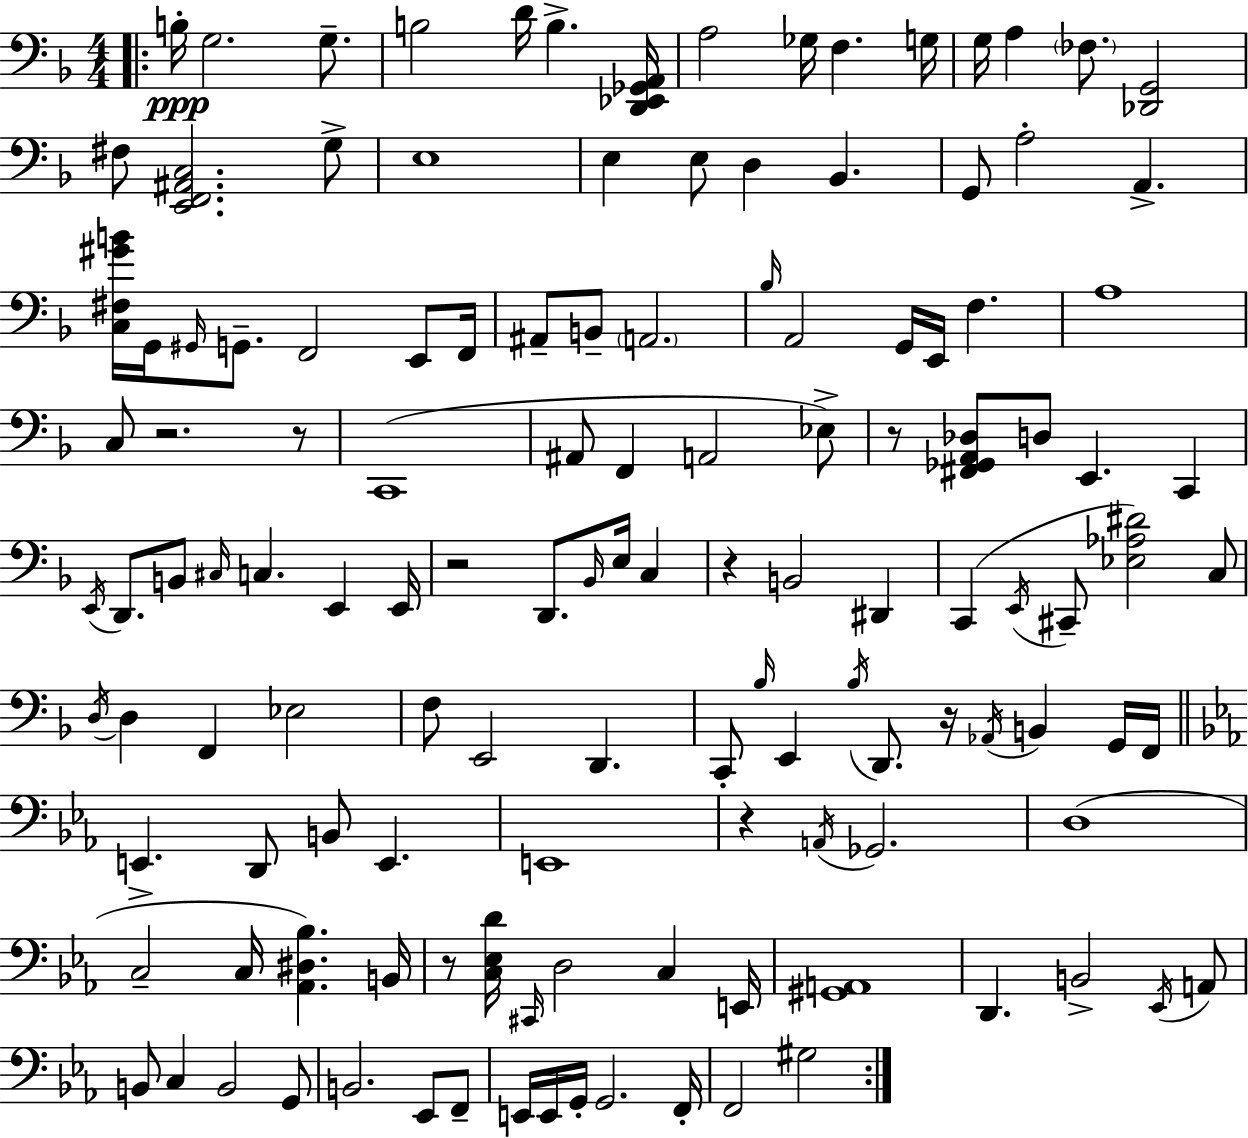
B3/s G3/h. G3/e. B3/h D4/s B3/q. [D2,Eb2,Gb2,A2]/s A3/h Gb3/s F3/q. G3/s G3/s A3/q Fb3/e. [Db2,G2]/h F#3/e [E2,F2,A#2,C3]/h. G3/e E3/w E3/q E3/e D3/q Bb2/q. G2/e A3/h A2/q. [C3,F#3,G#4,B4]/s G2/s {G#2/s} G2/e. F2/h E2/e F2/s A#2/e B2/e A2/h. {Bb3/s} A2/h G2/s E2/s F3/q. A3/w C3/e R/h. R/e C2/w A#2/e F2/q A2/h Eb3/e R/e [F#2,Gb2,A2,Db3]/e D3/e E2/q. C2/q {E2/s} D2/e. B2/e {C#3/s} C3/q. E2/q E2/s R/h D2/e. {Bb2/s} E3/s C3/q R/q B2/h D#2/q C2/q {E2/s} C#2/e [Eb3,Ab3,D#4]/h C3/e {D3/s} D3/q F2/q Eb3/h F3/e E2/h D2/q. C2/e {Bb3/s} E2/q {Bb3/s} D2/e. R/s {Ab2/s} B2/q G2/s F2/s E2/q. D2/e B2/e E2/q. E2/w R/q {A2/s} Gb2/h. D3/w C3/h C3/s [Ab2,D#3,Bb3]/q. B2/s R/e [C3,Eb3,D4]/s {C#2/s} D3/h C3/q E2/s [G#2,A2]/w D2/q. B2/h {Eb2/s} A2/e B2/e C3/q B2/h G2/e B2/h. Eb2/e F2/e E2/s E2/s G2/s G2/h. F2/s F2/h G#3/h